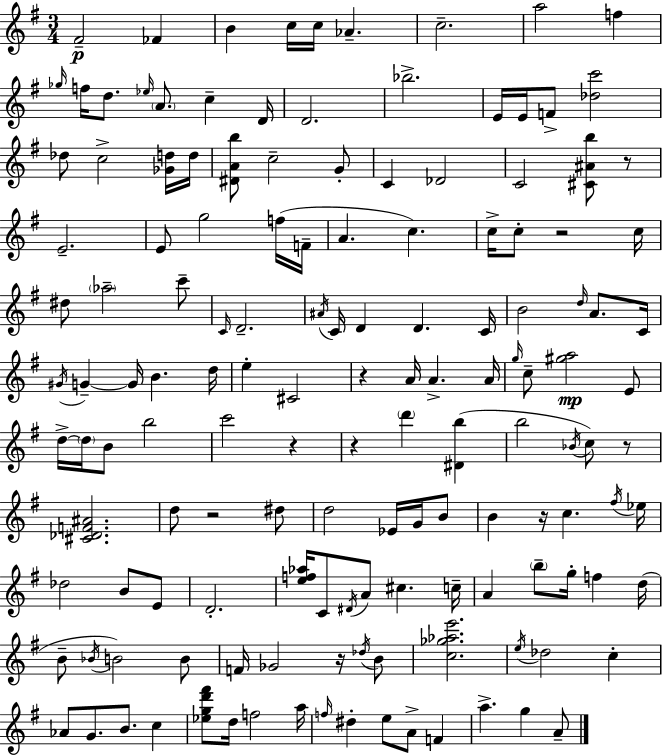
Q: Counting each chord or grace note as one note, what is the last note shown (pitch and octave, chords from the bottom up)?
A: A4